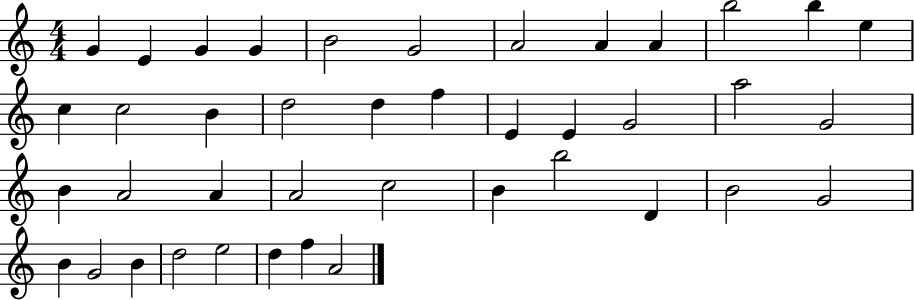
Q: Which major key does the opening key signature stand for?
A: C major